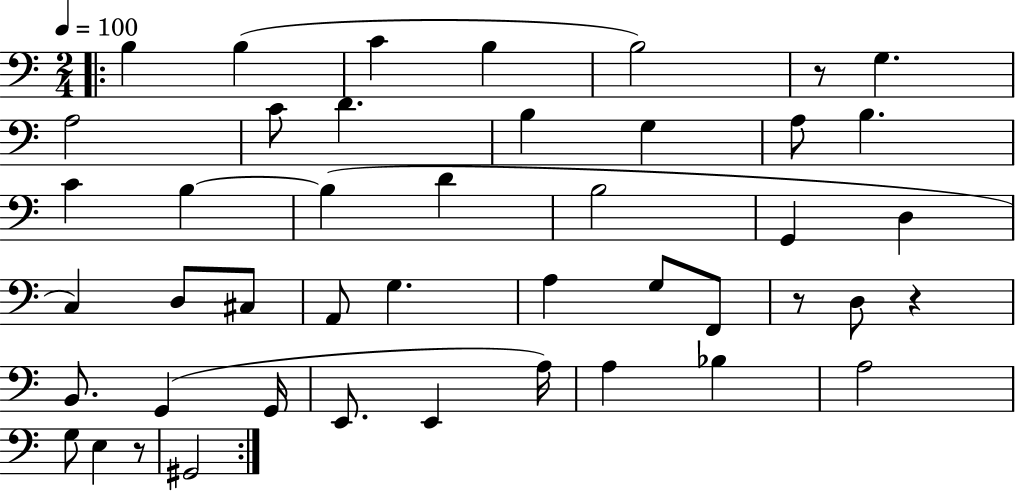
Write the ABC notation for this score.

X:1
T:
M:2/4
L:1/8
Q:1/4=100
K:C clef=bass
|: B,2 (B,2 | C2 B,2 | B,4) | z G,3 |
A,4 | C D3 | B,2 G,2 | A, B,3 |
C2 B,2- | (B,2 D2 | B,4 | G,,2 D,2 |
C,2) D, ^C, | A,, G,3 | A,2 G, F,, | z D, z2 |
B,,3/2 (G,,2 G,,/2 | E,,3/2 E,,2 A,/2) | A,2 _B,2 | A,4 |
G, E,2 z | ^G,,4 :|